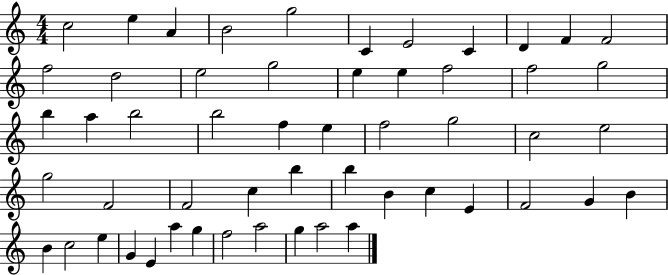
{
  \clef treble
  \numericTimeSignature
  \time 4/4
  \key c \major
  c''2 e''4 a'4 | b'2 g''2 | c'4 e'2 c'4 | d'4 f'4 f'2 | \break f''2 d''2 | e''2 g''2 | e''4 e''4 f''2 | f''2 g''2 | \break b''4 a''4 b''2 | b''2 f''4 e''4 | f''2 g''2 | c''2 e''2 | \break g''2 f'2 | f'2 c''4 b''4 | b''4 b'4 c''4 e'4 | f'2 g'4 b'4 | \break b'4 c''2 e''4 | g'4 e'4 a''4 g''4 | f''2 a''2 | g''4 a''2 a''4 | \break \bar "|."
}